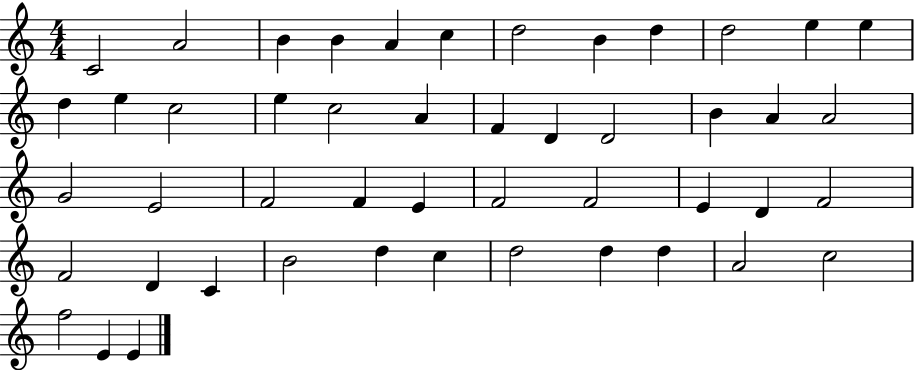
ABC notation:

X:1
T:
M:4/4
L:1/8
K:C
C4 A4 | B2 B2 A2 c2 | d4 B2 d2 | d4 e2 e2 |
d2 e2 c4 | e2 c4 A2 | F2 D2 D4 | B2 A2 A4 |
G4 E4 | F4 F2 E2 | F4 F4 | E2 D2 F4 |
F4 D2 C2 | B4 d2 c2 | d4 d2 d2 | A4 c4 |
f4 E2 E2 |]